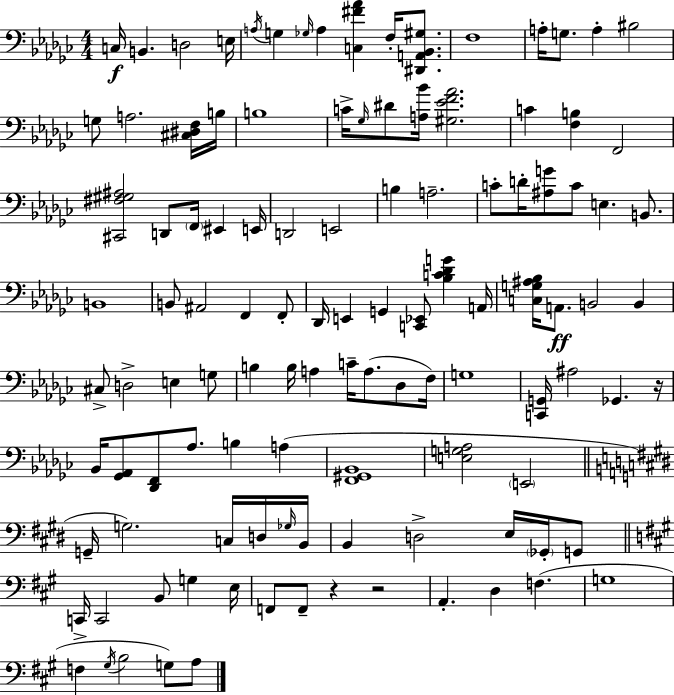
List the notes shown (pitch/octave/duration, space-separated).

C3/s B2/q. D3/h E3/s {A3/s} G3/q {Gb3/s} A3/q [C3,F#4,Ab4]/q F3/s [D#2,A2,Bb2,G#3]/e. F3/w A3/s G3/e. A3/q B#3/h G3/e A3/h. [C#3,D#3,F3]/s B3/s B3/w C4/s {Gb3/s} D#4/e [A3,Bb4]/s [G#3,Eb4,F4,Ab4]/h. C4/q [F3,B3]/q F2/h [C#2,F#3,G#3,A#3]/h D2/e F2/s E#2/q E2/s D2/h E2/h B3/q A3/h. C4/e D4/s [A#3,G4]/e C4/e E3/q. B2/e. B2/w B2/e A#2/h F2/q F2/e Db2/s E2/q G2/q [C2,Eb2]/e [Bb3,C4,Db4,G4]/q A2/s [C3,G3,A#3,Bb3]/s A2/e. B2/h B2/q C#3/e D3/h E3/q G3/e B3/q B3/s A3/q C4/s A3/e. Db3/e F3/s G3/w [C2,G2]/s A#3/h Gb2/q. R/s Bb2/s [Gb2,Ab2]/e [Db2,F2]/e Ab3/e. B3/q A3/q [F2,G#2,Bb2]/w [E3,G3,A3]/h E2/h G2/s G3/h. C3/s D3/s {Gb3/s} B2/s B2/q D3/h E3/s Gb2/s G2/e C2/s C2/h B2/e G3/q E3/s F2/e F2/e R/q R/h A2/q. D3/q F3/q. G3/w F3/q {G#3/s} B3/h G3/e A3/e